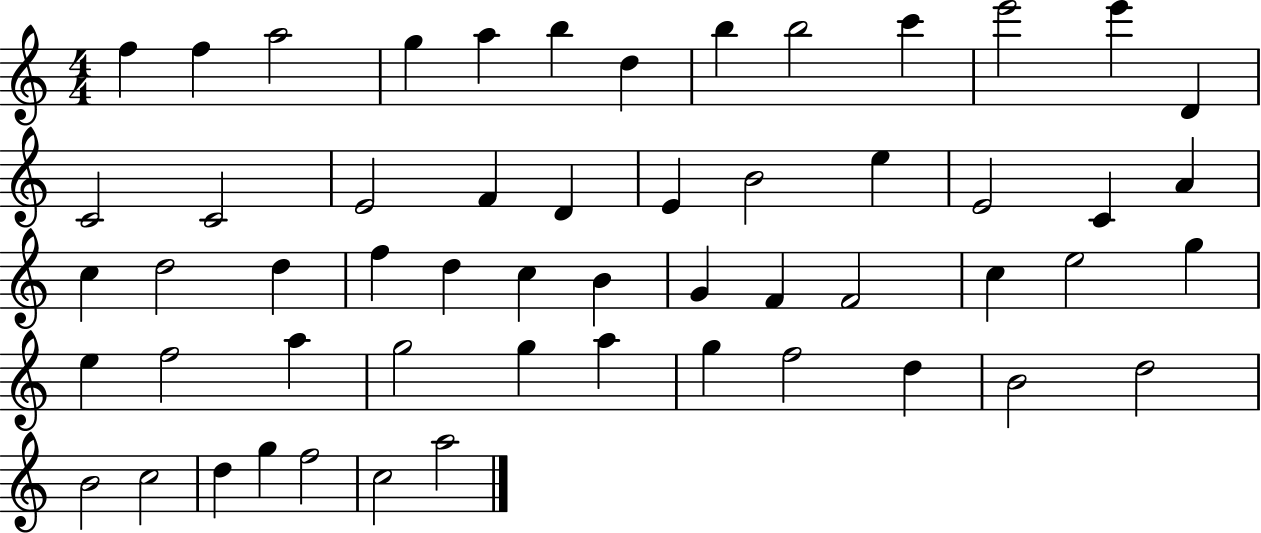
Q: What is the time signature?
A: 4/4